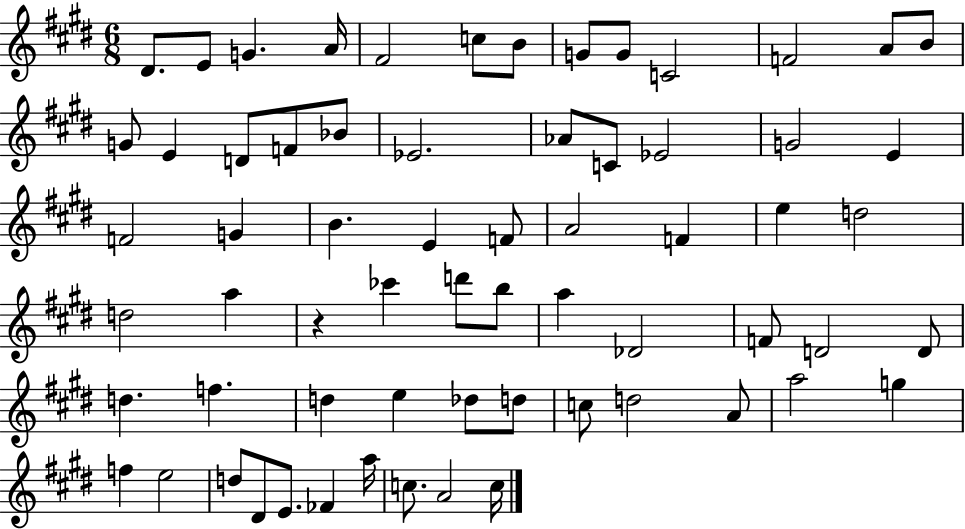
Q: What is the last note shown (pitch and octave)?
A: C5